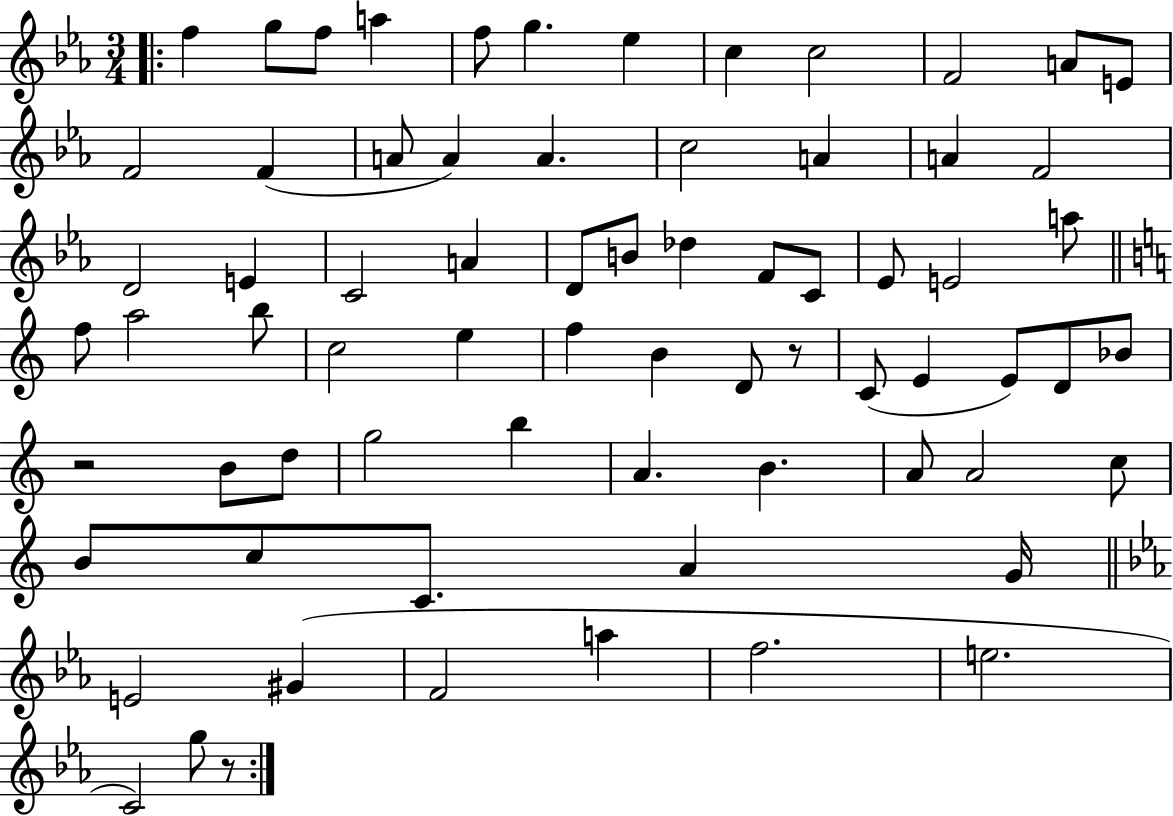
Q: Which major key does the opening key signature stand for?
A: Eb major